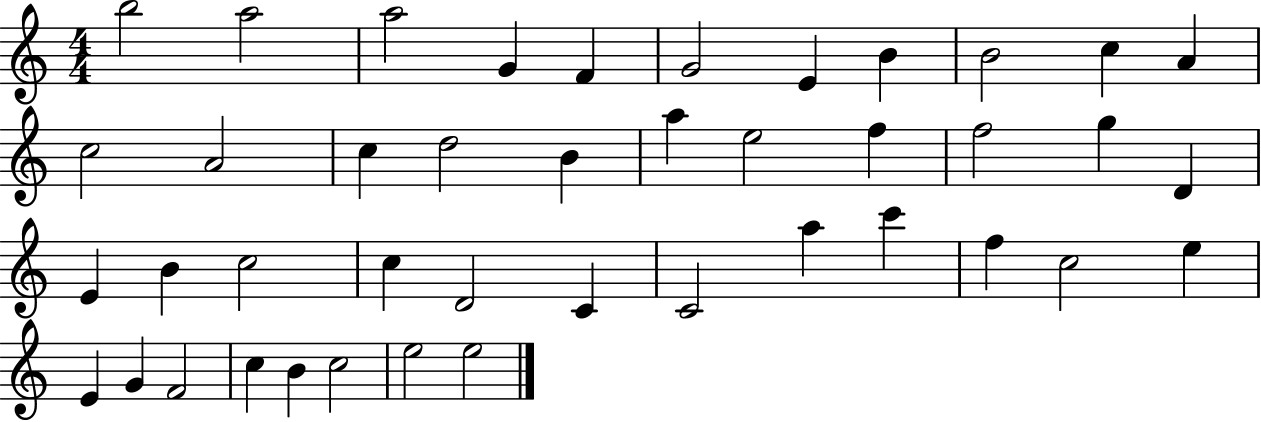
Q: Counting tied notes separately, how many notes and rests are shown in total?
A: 42